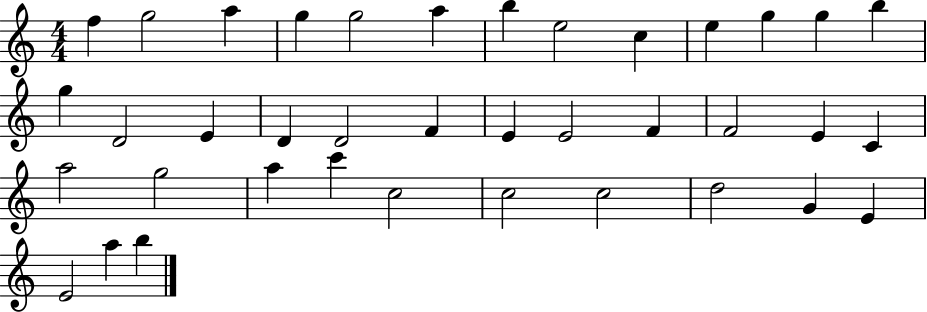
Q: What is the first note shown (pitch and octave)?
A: F5